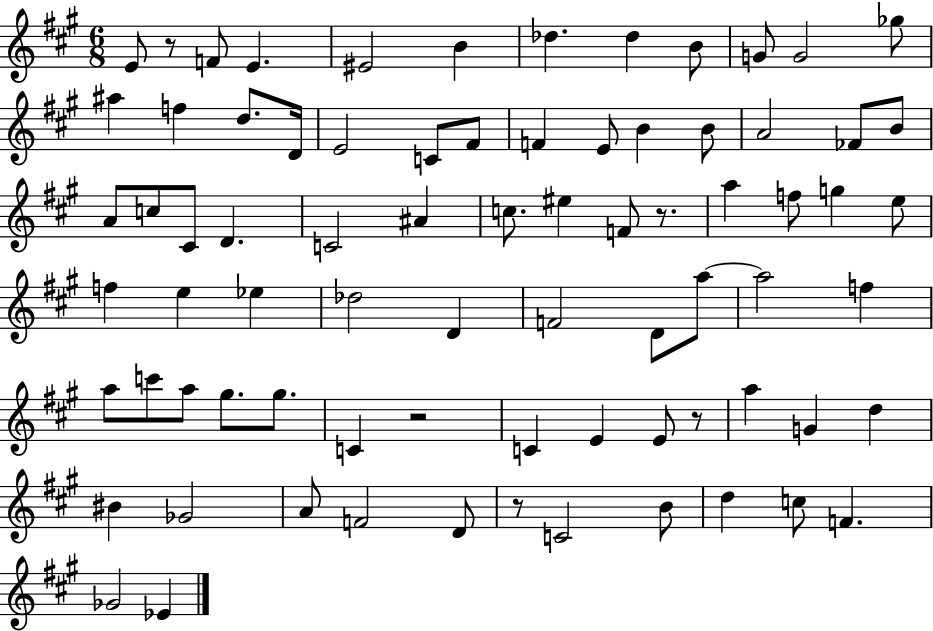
{
  \clef treble
  \numericTimeSignature
  \time 6/8
  \key a \major
  e'8 r8 f'8 e'4. | eis'2 b'4 | des''4. des''4 b'8 | g'8 g'2 ges''8 | \break ais''4 f''4 d''8. d'16 | e'2 c'8 fis'8 | f'4 e'8 b'4 b'8 | a'2 fes'8 b'8 | \break a'8 c''8 cis'8 d'4. | c'2 ais'4 | c''8. eis''4 f'8 r8. | a''4 f''8 g''4 e''8 | \break f''4 e''4 ees''4 | des''2 d'4 | f'2 d'8 a''8~ | a''2 f''4 | \break a''8 c'''8 a''8 gis''8. gis''8. | c'4 r2 | c'4 e'4 e'8 r8 | a''4 g'4 d''4 | \break bis'4 ges'2 | a'8 f'2 d'8 | r8 c'2 b'8 | d''4 c''8 f'4. | \break ges'2 ees'4 | \bar "|."
}